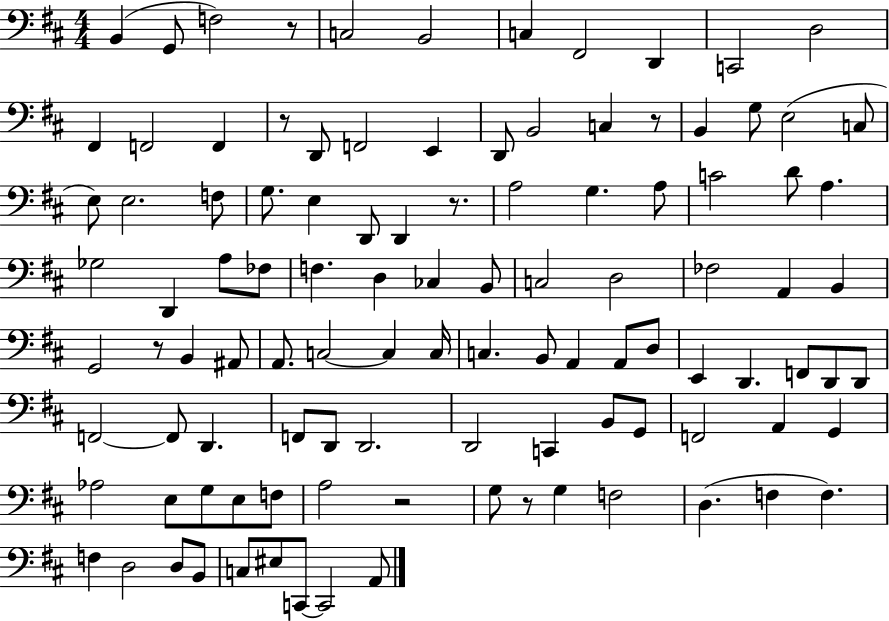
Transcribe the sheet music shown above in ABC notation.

X:1
T:
M:4/4
L:1/8
K:D clef=bass
(B,,2 G,, =F,4) z | =C,4 B,,4 | =C,2 F,,4 D,,2 | =C,,4 D,4 |
F,,2 =F,,4 =F,,2 | z D,, =F,,4 E,,2 | D,, B,,4 =C,2 z | B,,2 G, (E,4 =C, |
E,) E,6 =F, | G,3/2 E,2 D,, D,,2 z3/2 | A,4 G,3 A, | =C4 D A,3 |
_G,4 D,,2 A, _F, | =F,3 D,2 _C,2 B,, | =C,4 D,4 | _F,4 A,,2 B,,2 |
G,,4 z B,,2 ^A,, | A,,3/2 =C,4- =C,2 =C,/2 | =C,3 B,, A,,2 A,, D, | E,,2 D,,3 =F,, D,, D,, |
=F,,4- =F,, D,,3 | =F,, D,, D,,6 | D,,4 =C,,2 B,, G,, | =F,,4 A,,2 G,,2 |
_A,4 E, G, E, =F, | A,4 z4 | G, z G,2 =F,4 | (D,3 =F,2 =F,3) |
=F,2 D,4 D, B,, | =C, ^E, =C,,- =C,,4 A,, |]